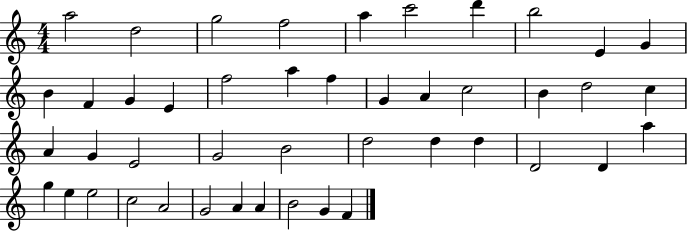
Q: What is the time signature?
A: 4/4